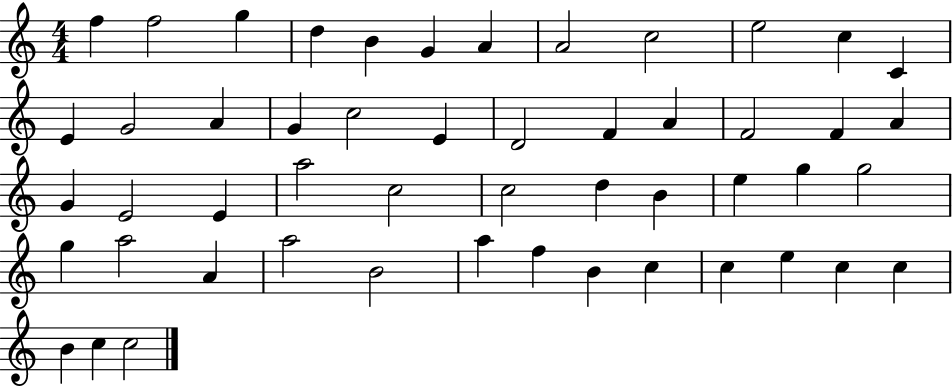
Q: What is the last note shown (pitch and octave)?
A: C5